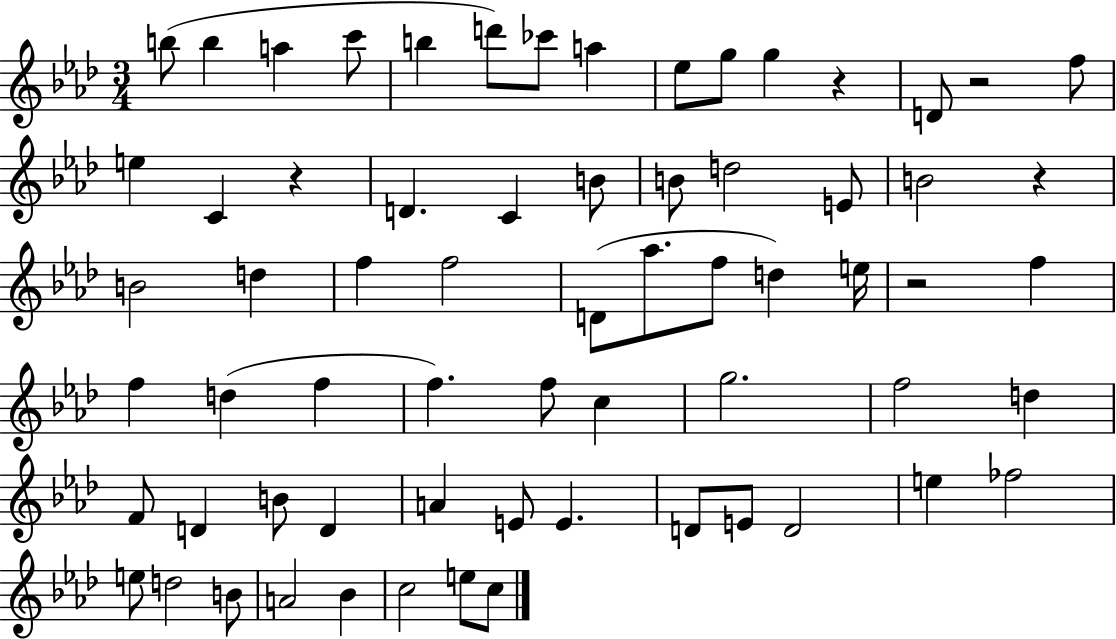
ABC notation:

X:1
T:
M:3/4
L:1/8
K:Ab
(=b =b2 =a2 c' | =b2 =d') _c' =a2 | e g g2 z2 | =D z4 f |
=e2 C2 z2 | =D3 C2 =B | =B =d4 =E | =B4 z2 |
=B4 =d2 | f2 f4 | (=D a3/2 f =d2) =e/2 | z4 f2 |
f2 (=d2 f2 | f3) f c2 | g6 | f4 =d2 |
F =D2 =B =D2 | =A2 =E =E3 | =D =E =D4 | =e2 _f4 |
=e =d4 =B | =A4 B2 | c4 =e c |]